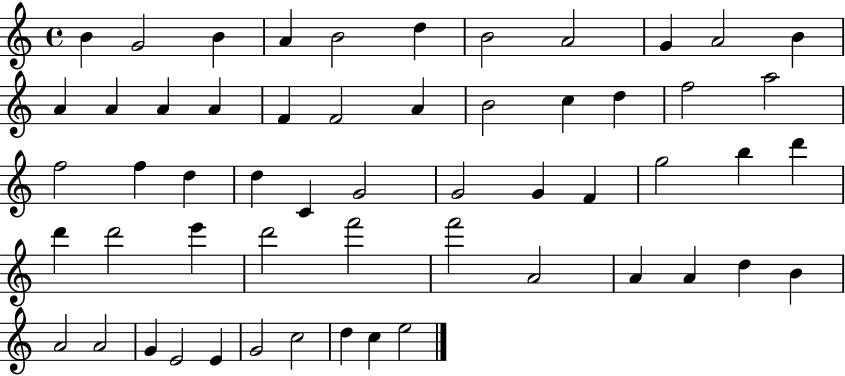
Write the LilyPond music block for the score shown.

{
  \clef treble
  \time 4/4
  \defaultTimeSignature
  \key c \major
  b'4 g'2 b'4 | a'4 b'2 d''4 | b'2 a'2 | g'4 a'2 b'4 | \break a'4 a'4 a'4 a'4 | f'4 f'2 a'4 | b'2 c''4 d''4 | f''2 a''2 | \break f''2 f''4 d''4 | d''4 c'4 g'2 | g'2 g'4 f'4 | g''2 b''4 d'''4 | \break d'''4 d'''2 e'''4 | d'''2 f'''2 | f'''2 a'2 | a'4 a'4 d''4 b'4 | \break a'2 a'2 | g'4 e'2 e'4 | g'2 c''2 | d''4 c''4 e''2 | \break \bar "|."
}